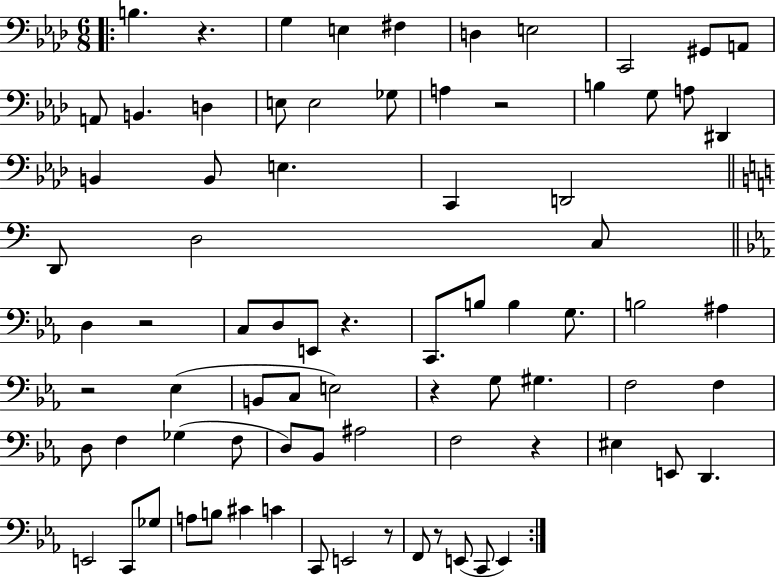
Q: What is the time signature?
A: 6/8